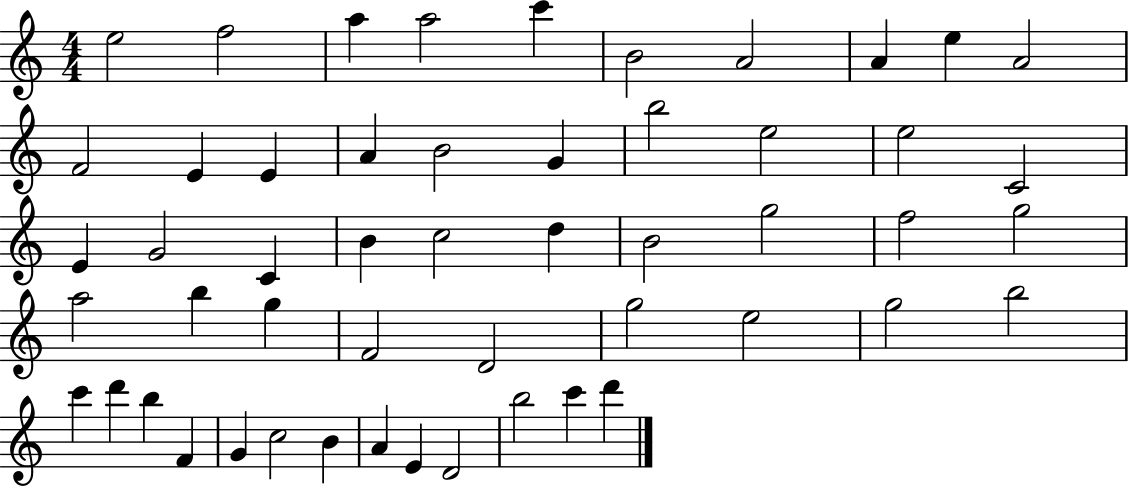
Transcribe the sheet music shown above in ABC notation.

X:1
T:
M:4/4
L:1/8
K:C
e4 f4 | a2 a4 c'2 | B4 A4 | A2 e2 A4 |
F4 E2 E2 | A2 B4 G2 | b4 e4 | e4 C4 |
E2 G4 C2 | B2 c4 d2 | B4 g4 | f4 g4 |
a4 b2 g2 | F4 D4 | g4 e4 | g4 b4 |
c'2 d'2 b2 F2 | G2 c4 B2 | A2 E2 D4 | b4 c'2 d'2 |]